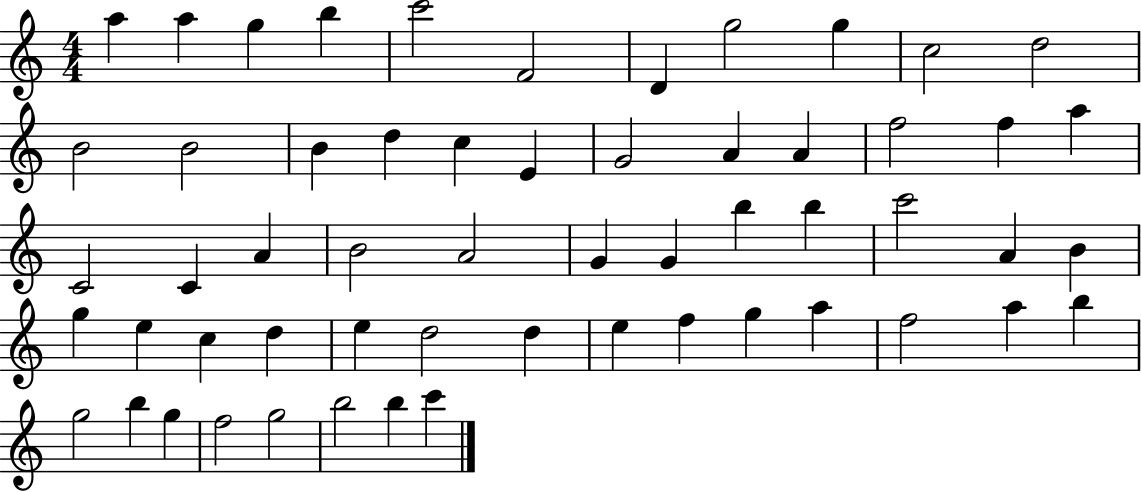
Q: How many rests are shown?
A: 0